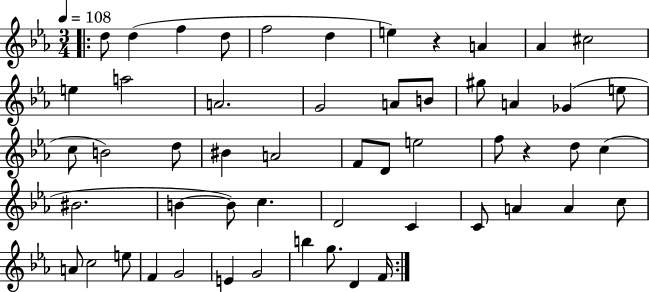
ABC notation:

X:1
T:
M:3/4
L:1/8
Q:1/4=108
K:Eb
|: d (d2 f2 d | f4 d2 | =e2) z2 =A2 | A2 ^c4 |
=e2 =a4 | =A6 | G4 =A =B | ^g =A2 (_G2 =e |
c =B4) d | ^B2 =A4 | F D =e4 | f z2 d (c2 |
^B6 | =B2- =B) c3 | D4 C2 | C =A2 =A2 c |
=A c4 =e | F2 G4 | =E2 G4 | =b2 g3/2 D2 F/2 :|